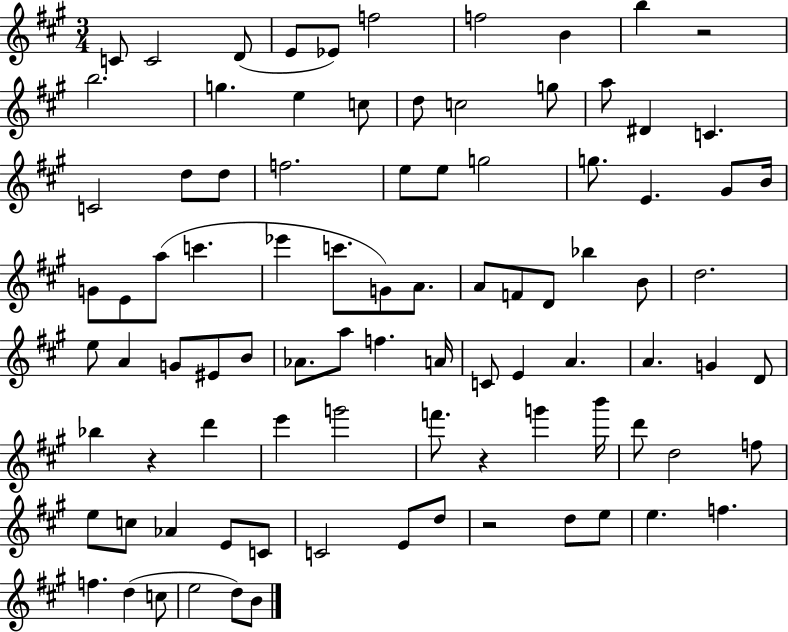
{
  \clef treble
  \numericTimeSignature
  \time 3/4
  \key a \major
  c'8 c'2 d'8( | e'8 ees'8) f''2 | f''2 b'4 | b''4 r2 | \break b''2. | g''4. e''4 c''8 | d''8 c''2 g''8 | a''8 dis'4 c'4. | \break c'2 d''8 d''8 | f''2. | e''8 e''8 g''2 | g''8. e'4. gis'8 b'16 | \break g'8 e'8 a''8( c'''4. | ees'''4 c'''8. g'8) a'8. | a'8 f'8 d'8 bes''4 b'8 | d''2. | \break e''8 a'4 g'8 eis'8 b'8 | aes'8. a''8 f''4. a'16 | c'8 e'4 a'4. | a'4. g'4 d'8 | \break bes''4 r4 d'''4 | e'''4 g'''2 | f'''8. r4 g'''4 b'''16 | d'''8 d''2 f''8 | \break e''8 c''8 aes'4 e'8 c'8 | c'2 e'8 d''8 | r2 d''8 e''8 | e''4. f''4. | \break f''4. d''4( c''8 | e''2 d''8) b'8 | \bar "|."
}